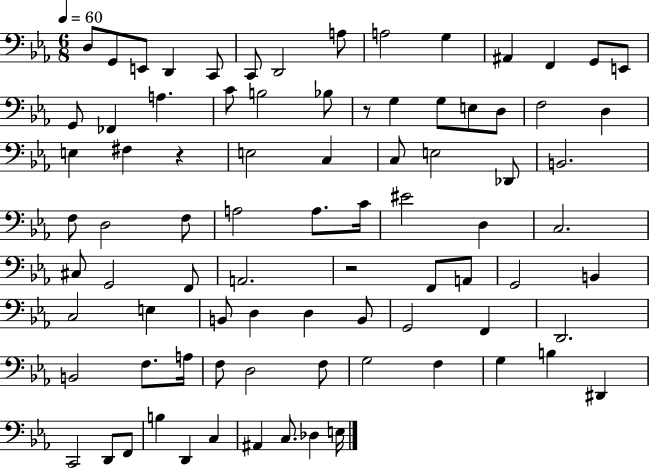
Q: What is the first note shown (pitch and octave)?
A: D3